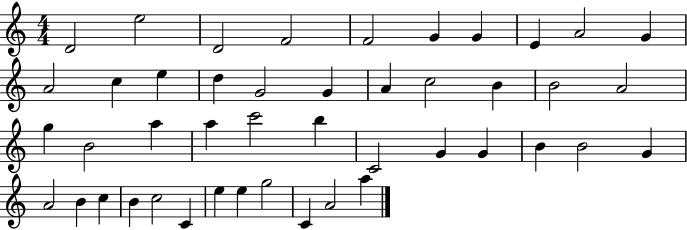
X:1
T:
M:4/4
L:1/8
K:C
D4 e4 | D4 F4 | F4 G2 G2 | E2 A4 G2 |
A4 c2 e2 | d2 G4 G2 | A2 c4 B2 | B4 A4 |
g2 B4 a2 | a2 c'4 b2 | C4 G2 G2 | B2 B4 G2 |
A4 B2 c2 | B2 c4 C2 | e2 e2 g4 | C2 A4 a2 |]